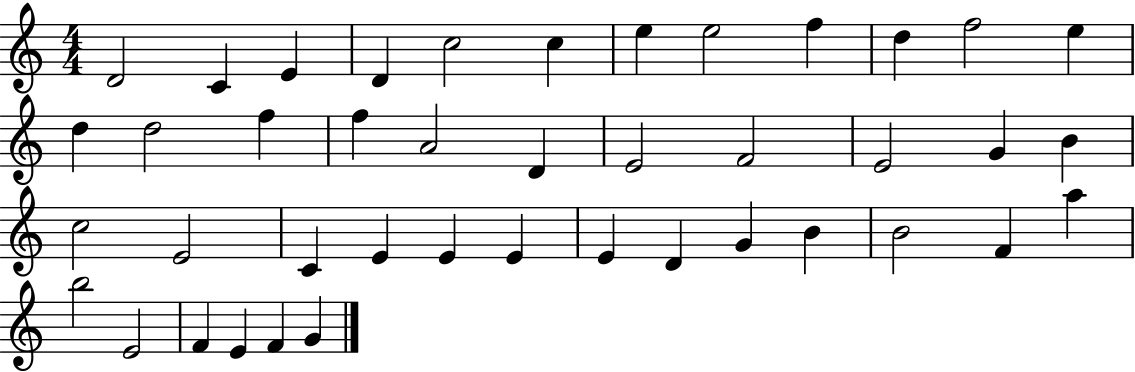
{
  \clef treble
  \numericTimeSignature
  \time 4/4
  \key c \major
  d'2 c'4 e'4 | d'4 c''2 c''4 | e''4 e''2 f''4 | d''4 f''2 e''4 | \break d''4 d''2 f''4 | f''4 a'2 d'4 | e'2 f'2 | e'2 g'4 b'4 | \break c''2 e'2 | c'4 e'4 e'4 e'4 | e'4 d'4 g'4 b'4 | b'2 f'4 a''4 | \break b''2 e'2 | f'4 e'4 f'4 g'4 | \bar "|."
}